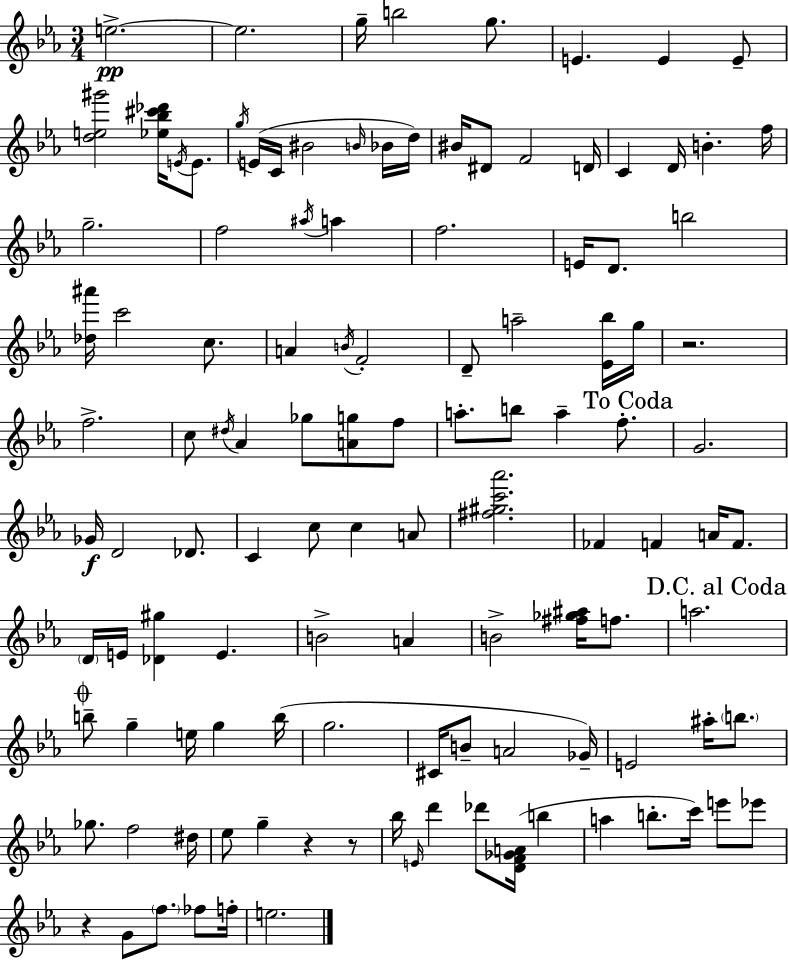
E5/h. E5/h. G5/s B5/h G5/e. E4/q. E4/q E4/e [D5,E5,G#6]/h [Eb5,Bb5,C#6,Db6]/s {E4/s} E4/e. {G5/s} E4/s C4/s B#4/h {B4/s} Bb4/s D5/s B#4/s D#4/e F4/h D4/s C4/q D4/s B4/q. F5/s G5/h. F5/h {A#5/s} A5/q F5/h. E4/s D4/e. B5/h [Db5,A#6]/s C6/h C5/e. A4/q {B4/s} F4/h D4/e A5/h [Eb4,Bb5]/s G5/s R/h. F5/h. C5/e {D#5/s} Ab4/q Gb5/e [A4,G5]/e F5/e A5/e. B5/e A5/q F5/e. G4/h. Gb4/s D4/h Db4/e. C4/q C5/e C5/q A4/e [F#5,G#5,C6,Ab6]/h. Fb4/q F4/q A4/s F4/e. D4/s E4/s [Db4,G#5]/q E4/q. B4/h A4/q B4/h [F#5,Gb5,A#5]/s F5/e. A5/h. B5/e G5/q E5/s G5/q B5/s G5/h. C#4/s B4/e A4/h Gb4/s E4/h A#5/s B5/e. Gb5/e. F5/h D#5/s Eb5/e G5/q R/q R/e Bb5/s {E4/s} D6/q Db6/e [D4,F4,Gb4,A4]/s B5/q A5/q B5/e. C6/s E6/e Eb6/e R/q G4/e F5/e. Fb5/e F5/s E5/h.